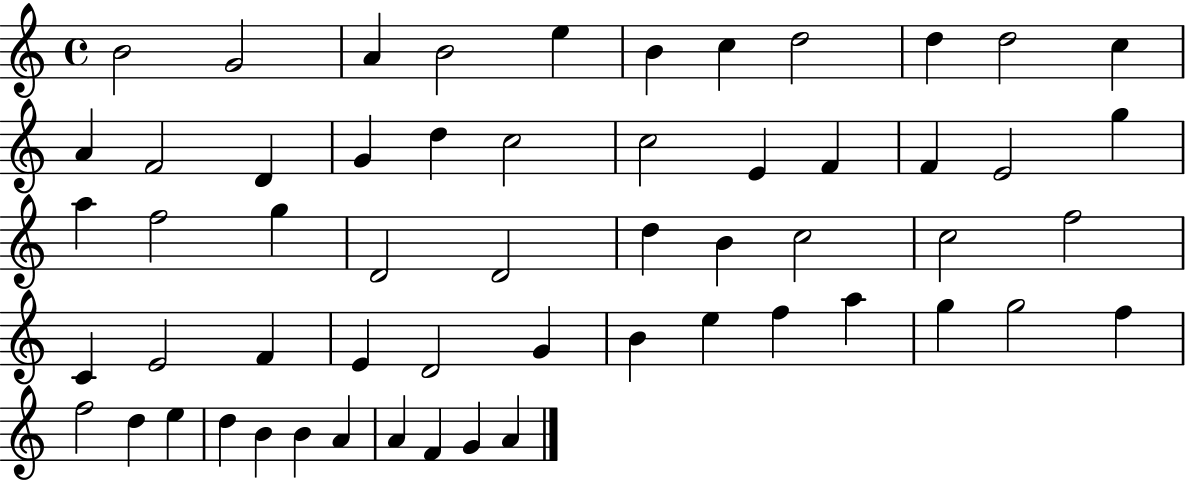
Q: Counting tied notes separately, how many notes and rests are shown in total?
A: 57